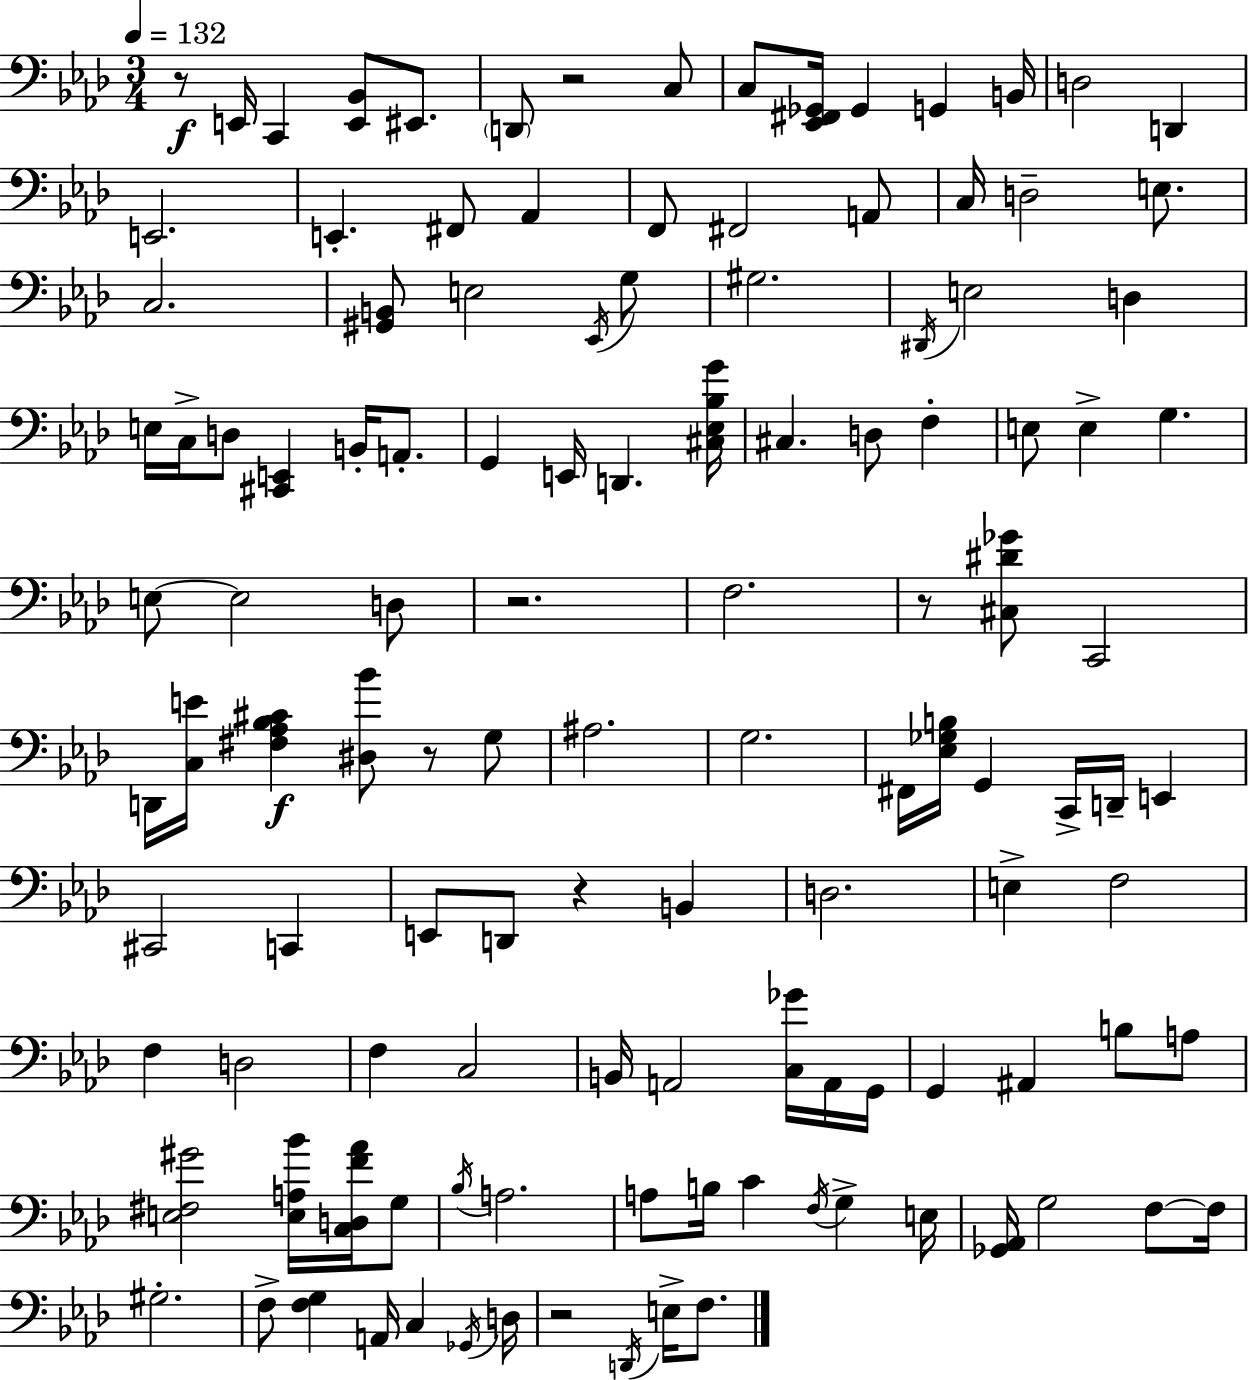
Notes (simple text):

R/e E2/s C2/q [E2,Bb2]/e E#2/e. D2/e R/h C3/e C3/e [Eb2,F#2,Gb2]/s Gb2/q G2/q B2/s D3/h D2/q E2/h. E2/q. F#2/e Ab2/q F2/e F#2/h A2/e C3/s D3/h E3/e. C3/h. [G#2,B2]/e E3/h {Eb2/s} G3/e G#3/h. {D#2/s} E3/h D3/q E3/s C3/s D3/e [C#2,E2]/q B2/s A2/e. G2/q E2/s D2/q. [C#3,Eb3,Bb3,G4]/s C#3/q. D3/e F3/q E3/e E3/q G3/q. E3/e E3/h D3/e R/h. F3/h. R/e [C#3,D#4,Gb4]/e C2/h D2/s [C3,E4]/s [F#3,Ab3,Bb3,C#4]/q [D#3,Bb4]/e R/e G3/e A#3/h. G3/h. F#2/s [Eb3,Gb3,B3]/s G2/q C2/s D2/s E2/q C#2/h C2/q E2/e D2/e R/q B2/q D3/h. E3/q F3/h F3/q D3/h F3/q C3/h B2/s A2/h [C3,Gb4]/s A2/s G2/s G2/q A#2/q B3/e A3/e [E3,F#3,G#4]/h [E3,A3,Bb4]/s [C3,D3,F4,Ab4]/s G3/e {Bb3/s} A3/h. A3/e B3/s C4/q {F3/s} G3/q E3/s [Gb2,Ab2]/s G3/h F3/e F3/s G#3/h. F3/e [F3,G3]/q A2/s C3/q {Gb2/s} D3/s R/h {D2/s} E3/s F3/e.